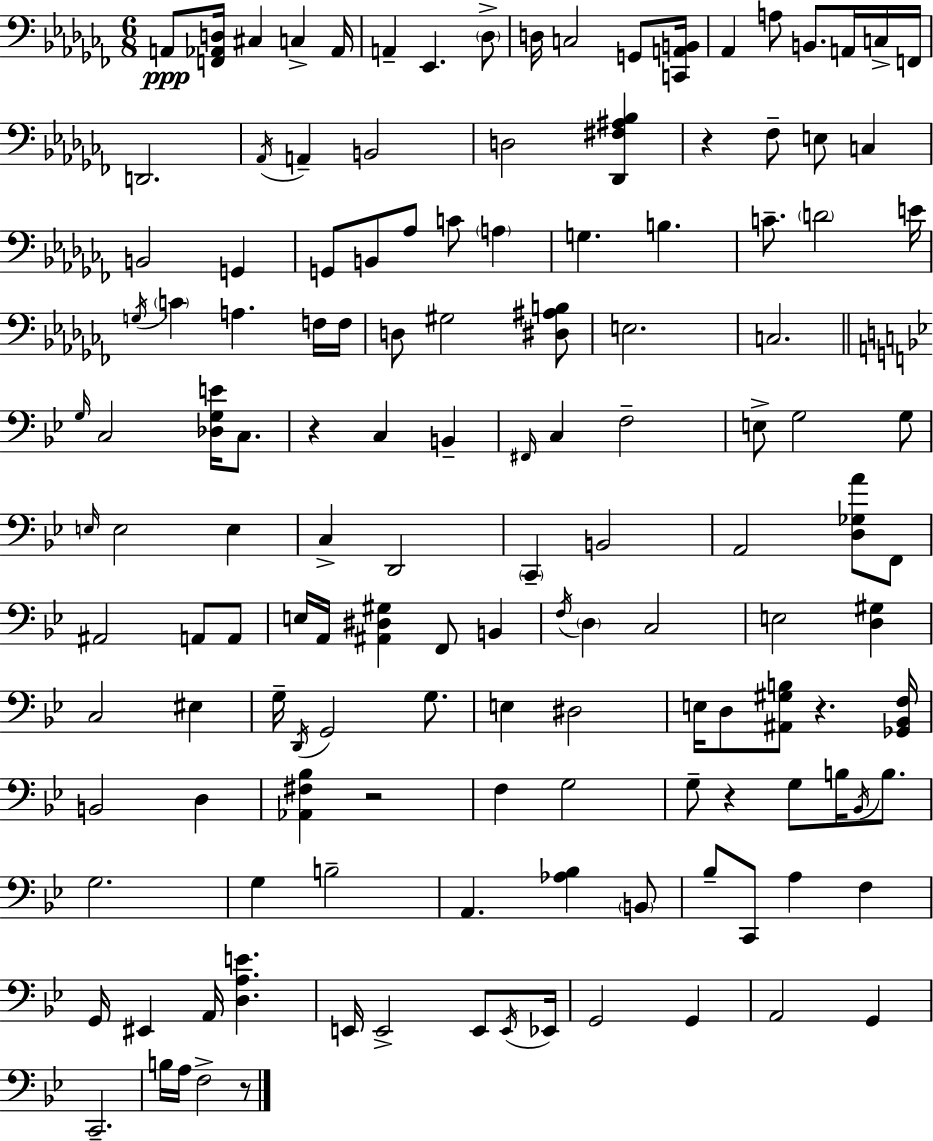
X:1
T:
M:6/8
L:1/8
K:Abm clef=bass
!ppp!=A,, [=F,,_A,,=D,]/2 ^C,2 !accent!=C,2 _A,,/2 | !tenuto!=A,,2 E,,3 !accent!D, | =D,/2 =C,4 =G,, [=C,,=A,,=B,,]/2 | A,,2 =A, =B,,3/2 =A,,/2 !accent!=C,/2 =F,,/2 |
=D,,6 | {/A,,/2} !tenuto!=A,,2 =B,,4 | =D,4 [_D,,^F,^A,B,]2 | z2 !tenuto!F, =E, =C,2 |
=B,,4 =G,,2 | =G,, =B,, A, =C =A,2 | =G,3 =B,3 | !tenuto!=C3/2 =D4 =E/2 |
{/=G,/2} =C2 =A,3 =F,/2 =F,/2 | =D, ^G,4 [^D,^A,=B,] | =E,6 | =C,6 ||
K:Bb clef=bass
{G,/2} C,4 [_D,G,=E]/2 C,3/2 | z2 C,2 !tenuto!=B,,2 | {^F,,/2} C,2 !tenuto!=F,4 | !accent!=E, G,4 G, |
{=E,/2} =E,4 =E,2 | !accent!C,2 D,,4 | !tenuto!C,,2 =B,,4 | A,,4 [D,_G,A] F,, |
^A,,4 =A,, =A,, | =E,/2 A,,/2 [^A,,^D,^G,]2 F,, =B,,2 | {/F,/2} D,2 C,4 | =E,4 [D,^G,]2 |
C,4 ^E,2 | !tenuto!G,/2 {/D,,/2} G,,4 G,3/2 | =E,2 ^D,4 | =E,/2 D, [^A,,^G,=B,] z3 [_G,,_B,,F,]/2 |
=B,,4 D,2 | [_A,,^F,B,]2 z4 | F,2 G,4 | !tenuto!G, z2 G, =B,/2 {/_B,,/2} =B,3/2 |
G,6 | G,2 !tenuto!=B,4 | A,,3 [_A,B,]2 =B,, | !tenuto!B, C,, A,2 F,2 |
G,,/2 ^E,,2 A,,/2 [D,A,=E]3 | =E,,/2 !accent!=E,,4 =E,, {/=E,,/2} _E,,/2 | G,,4 G,,2 | A,,4 G,,2 |
!tenuto!C,,6 | =B,/2 A,/2 !accent!F,4 z |]